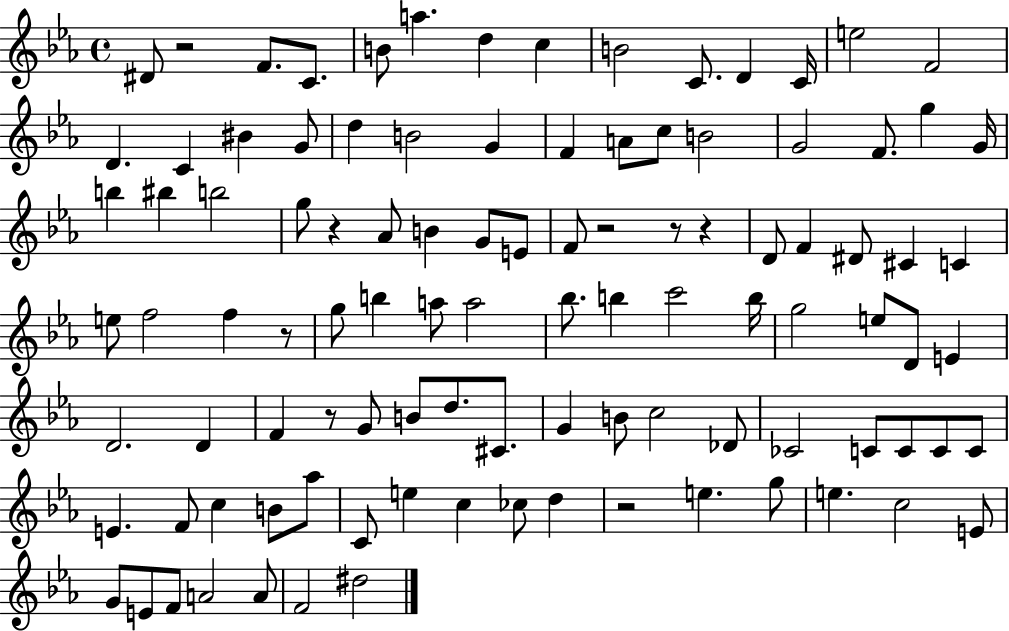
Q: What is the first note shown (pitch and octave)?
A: D#4